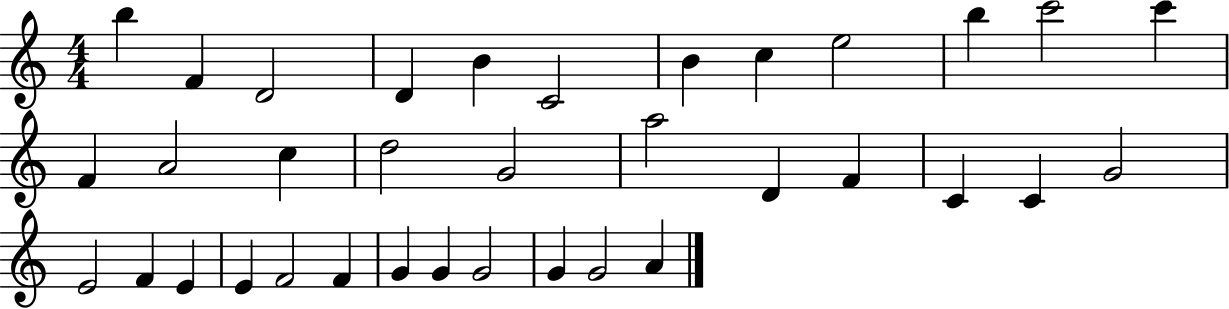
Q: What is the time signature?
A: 4/4